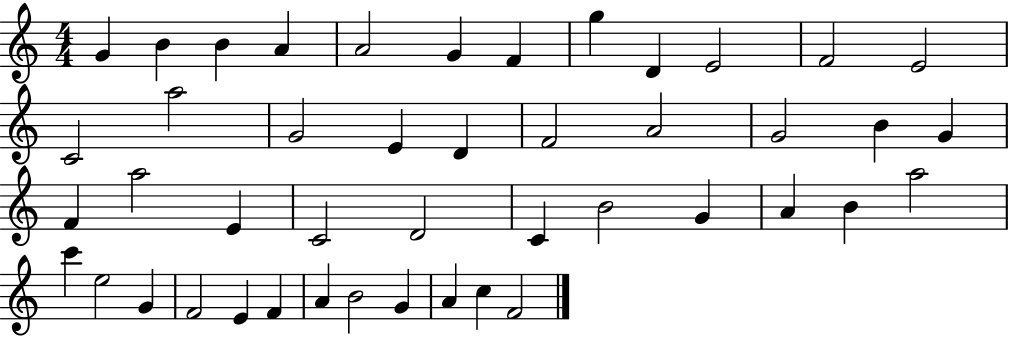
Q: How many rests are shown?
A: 0